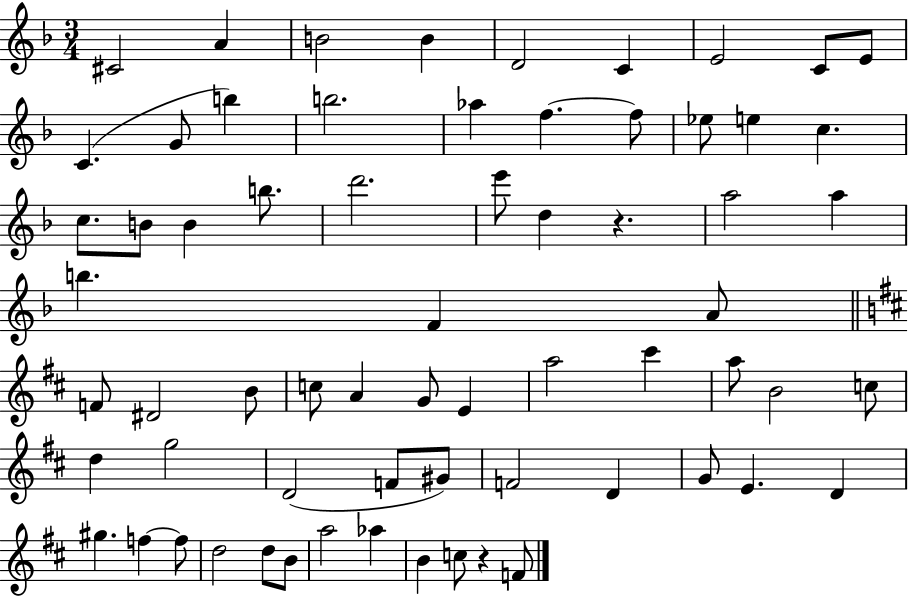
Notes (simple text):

C#4/h A4/q B4/h B4/q D4/h C4/q E4/h C4/e E4/e C4/q. G4/e B5/q B5/h. Ab5/q F5/q. F5/e Eb5/e E5/q C5/q. C5/e. B4/e B4/q B5/e. D6/h. E6/e D5/q R/q. A5/h A5/q B5/q. F4/q A4/e F4/e D#4/h B4/e C5/e A4/q G4/e E4/q A5/h C#6/q A5/e B4/h C5/e D5/q G5/h D4/h F4/e G#4/e F4/h D4/q G4/e E4/q. D4/q G#5/q. F5/q F5/e D5/h D5/e B4/e A5/h Ab5/q B4/q C5/e R/q F4/e